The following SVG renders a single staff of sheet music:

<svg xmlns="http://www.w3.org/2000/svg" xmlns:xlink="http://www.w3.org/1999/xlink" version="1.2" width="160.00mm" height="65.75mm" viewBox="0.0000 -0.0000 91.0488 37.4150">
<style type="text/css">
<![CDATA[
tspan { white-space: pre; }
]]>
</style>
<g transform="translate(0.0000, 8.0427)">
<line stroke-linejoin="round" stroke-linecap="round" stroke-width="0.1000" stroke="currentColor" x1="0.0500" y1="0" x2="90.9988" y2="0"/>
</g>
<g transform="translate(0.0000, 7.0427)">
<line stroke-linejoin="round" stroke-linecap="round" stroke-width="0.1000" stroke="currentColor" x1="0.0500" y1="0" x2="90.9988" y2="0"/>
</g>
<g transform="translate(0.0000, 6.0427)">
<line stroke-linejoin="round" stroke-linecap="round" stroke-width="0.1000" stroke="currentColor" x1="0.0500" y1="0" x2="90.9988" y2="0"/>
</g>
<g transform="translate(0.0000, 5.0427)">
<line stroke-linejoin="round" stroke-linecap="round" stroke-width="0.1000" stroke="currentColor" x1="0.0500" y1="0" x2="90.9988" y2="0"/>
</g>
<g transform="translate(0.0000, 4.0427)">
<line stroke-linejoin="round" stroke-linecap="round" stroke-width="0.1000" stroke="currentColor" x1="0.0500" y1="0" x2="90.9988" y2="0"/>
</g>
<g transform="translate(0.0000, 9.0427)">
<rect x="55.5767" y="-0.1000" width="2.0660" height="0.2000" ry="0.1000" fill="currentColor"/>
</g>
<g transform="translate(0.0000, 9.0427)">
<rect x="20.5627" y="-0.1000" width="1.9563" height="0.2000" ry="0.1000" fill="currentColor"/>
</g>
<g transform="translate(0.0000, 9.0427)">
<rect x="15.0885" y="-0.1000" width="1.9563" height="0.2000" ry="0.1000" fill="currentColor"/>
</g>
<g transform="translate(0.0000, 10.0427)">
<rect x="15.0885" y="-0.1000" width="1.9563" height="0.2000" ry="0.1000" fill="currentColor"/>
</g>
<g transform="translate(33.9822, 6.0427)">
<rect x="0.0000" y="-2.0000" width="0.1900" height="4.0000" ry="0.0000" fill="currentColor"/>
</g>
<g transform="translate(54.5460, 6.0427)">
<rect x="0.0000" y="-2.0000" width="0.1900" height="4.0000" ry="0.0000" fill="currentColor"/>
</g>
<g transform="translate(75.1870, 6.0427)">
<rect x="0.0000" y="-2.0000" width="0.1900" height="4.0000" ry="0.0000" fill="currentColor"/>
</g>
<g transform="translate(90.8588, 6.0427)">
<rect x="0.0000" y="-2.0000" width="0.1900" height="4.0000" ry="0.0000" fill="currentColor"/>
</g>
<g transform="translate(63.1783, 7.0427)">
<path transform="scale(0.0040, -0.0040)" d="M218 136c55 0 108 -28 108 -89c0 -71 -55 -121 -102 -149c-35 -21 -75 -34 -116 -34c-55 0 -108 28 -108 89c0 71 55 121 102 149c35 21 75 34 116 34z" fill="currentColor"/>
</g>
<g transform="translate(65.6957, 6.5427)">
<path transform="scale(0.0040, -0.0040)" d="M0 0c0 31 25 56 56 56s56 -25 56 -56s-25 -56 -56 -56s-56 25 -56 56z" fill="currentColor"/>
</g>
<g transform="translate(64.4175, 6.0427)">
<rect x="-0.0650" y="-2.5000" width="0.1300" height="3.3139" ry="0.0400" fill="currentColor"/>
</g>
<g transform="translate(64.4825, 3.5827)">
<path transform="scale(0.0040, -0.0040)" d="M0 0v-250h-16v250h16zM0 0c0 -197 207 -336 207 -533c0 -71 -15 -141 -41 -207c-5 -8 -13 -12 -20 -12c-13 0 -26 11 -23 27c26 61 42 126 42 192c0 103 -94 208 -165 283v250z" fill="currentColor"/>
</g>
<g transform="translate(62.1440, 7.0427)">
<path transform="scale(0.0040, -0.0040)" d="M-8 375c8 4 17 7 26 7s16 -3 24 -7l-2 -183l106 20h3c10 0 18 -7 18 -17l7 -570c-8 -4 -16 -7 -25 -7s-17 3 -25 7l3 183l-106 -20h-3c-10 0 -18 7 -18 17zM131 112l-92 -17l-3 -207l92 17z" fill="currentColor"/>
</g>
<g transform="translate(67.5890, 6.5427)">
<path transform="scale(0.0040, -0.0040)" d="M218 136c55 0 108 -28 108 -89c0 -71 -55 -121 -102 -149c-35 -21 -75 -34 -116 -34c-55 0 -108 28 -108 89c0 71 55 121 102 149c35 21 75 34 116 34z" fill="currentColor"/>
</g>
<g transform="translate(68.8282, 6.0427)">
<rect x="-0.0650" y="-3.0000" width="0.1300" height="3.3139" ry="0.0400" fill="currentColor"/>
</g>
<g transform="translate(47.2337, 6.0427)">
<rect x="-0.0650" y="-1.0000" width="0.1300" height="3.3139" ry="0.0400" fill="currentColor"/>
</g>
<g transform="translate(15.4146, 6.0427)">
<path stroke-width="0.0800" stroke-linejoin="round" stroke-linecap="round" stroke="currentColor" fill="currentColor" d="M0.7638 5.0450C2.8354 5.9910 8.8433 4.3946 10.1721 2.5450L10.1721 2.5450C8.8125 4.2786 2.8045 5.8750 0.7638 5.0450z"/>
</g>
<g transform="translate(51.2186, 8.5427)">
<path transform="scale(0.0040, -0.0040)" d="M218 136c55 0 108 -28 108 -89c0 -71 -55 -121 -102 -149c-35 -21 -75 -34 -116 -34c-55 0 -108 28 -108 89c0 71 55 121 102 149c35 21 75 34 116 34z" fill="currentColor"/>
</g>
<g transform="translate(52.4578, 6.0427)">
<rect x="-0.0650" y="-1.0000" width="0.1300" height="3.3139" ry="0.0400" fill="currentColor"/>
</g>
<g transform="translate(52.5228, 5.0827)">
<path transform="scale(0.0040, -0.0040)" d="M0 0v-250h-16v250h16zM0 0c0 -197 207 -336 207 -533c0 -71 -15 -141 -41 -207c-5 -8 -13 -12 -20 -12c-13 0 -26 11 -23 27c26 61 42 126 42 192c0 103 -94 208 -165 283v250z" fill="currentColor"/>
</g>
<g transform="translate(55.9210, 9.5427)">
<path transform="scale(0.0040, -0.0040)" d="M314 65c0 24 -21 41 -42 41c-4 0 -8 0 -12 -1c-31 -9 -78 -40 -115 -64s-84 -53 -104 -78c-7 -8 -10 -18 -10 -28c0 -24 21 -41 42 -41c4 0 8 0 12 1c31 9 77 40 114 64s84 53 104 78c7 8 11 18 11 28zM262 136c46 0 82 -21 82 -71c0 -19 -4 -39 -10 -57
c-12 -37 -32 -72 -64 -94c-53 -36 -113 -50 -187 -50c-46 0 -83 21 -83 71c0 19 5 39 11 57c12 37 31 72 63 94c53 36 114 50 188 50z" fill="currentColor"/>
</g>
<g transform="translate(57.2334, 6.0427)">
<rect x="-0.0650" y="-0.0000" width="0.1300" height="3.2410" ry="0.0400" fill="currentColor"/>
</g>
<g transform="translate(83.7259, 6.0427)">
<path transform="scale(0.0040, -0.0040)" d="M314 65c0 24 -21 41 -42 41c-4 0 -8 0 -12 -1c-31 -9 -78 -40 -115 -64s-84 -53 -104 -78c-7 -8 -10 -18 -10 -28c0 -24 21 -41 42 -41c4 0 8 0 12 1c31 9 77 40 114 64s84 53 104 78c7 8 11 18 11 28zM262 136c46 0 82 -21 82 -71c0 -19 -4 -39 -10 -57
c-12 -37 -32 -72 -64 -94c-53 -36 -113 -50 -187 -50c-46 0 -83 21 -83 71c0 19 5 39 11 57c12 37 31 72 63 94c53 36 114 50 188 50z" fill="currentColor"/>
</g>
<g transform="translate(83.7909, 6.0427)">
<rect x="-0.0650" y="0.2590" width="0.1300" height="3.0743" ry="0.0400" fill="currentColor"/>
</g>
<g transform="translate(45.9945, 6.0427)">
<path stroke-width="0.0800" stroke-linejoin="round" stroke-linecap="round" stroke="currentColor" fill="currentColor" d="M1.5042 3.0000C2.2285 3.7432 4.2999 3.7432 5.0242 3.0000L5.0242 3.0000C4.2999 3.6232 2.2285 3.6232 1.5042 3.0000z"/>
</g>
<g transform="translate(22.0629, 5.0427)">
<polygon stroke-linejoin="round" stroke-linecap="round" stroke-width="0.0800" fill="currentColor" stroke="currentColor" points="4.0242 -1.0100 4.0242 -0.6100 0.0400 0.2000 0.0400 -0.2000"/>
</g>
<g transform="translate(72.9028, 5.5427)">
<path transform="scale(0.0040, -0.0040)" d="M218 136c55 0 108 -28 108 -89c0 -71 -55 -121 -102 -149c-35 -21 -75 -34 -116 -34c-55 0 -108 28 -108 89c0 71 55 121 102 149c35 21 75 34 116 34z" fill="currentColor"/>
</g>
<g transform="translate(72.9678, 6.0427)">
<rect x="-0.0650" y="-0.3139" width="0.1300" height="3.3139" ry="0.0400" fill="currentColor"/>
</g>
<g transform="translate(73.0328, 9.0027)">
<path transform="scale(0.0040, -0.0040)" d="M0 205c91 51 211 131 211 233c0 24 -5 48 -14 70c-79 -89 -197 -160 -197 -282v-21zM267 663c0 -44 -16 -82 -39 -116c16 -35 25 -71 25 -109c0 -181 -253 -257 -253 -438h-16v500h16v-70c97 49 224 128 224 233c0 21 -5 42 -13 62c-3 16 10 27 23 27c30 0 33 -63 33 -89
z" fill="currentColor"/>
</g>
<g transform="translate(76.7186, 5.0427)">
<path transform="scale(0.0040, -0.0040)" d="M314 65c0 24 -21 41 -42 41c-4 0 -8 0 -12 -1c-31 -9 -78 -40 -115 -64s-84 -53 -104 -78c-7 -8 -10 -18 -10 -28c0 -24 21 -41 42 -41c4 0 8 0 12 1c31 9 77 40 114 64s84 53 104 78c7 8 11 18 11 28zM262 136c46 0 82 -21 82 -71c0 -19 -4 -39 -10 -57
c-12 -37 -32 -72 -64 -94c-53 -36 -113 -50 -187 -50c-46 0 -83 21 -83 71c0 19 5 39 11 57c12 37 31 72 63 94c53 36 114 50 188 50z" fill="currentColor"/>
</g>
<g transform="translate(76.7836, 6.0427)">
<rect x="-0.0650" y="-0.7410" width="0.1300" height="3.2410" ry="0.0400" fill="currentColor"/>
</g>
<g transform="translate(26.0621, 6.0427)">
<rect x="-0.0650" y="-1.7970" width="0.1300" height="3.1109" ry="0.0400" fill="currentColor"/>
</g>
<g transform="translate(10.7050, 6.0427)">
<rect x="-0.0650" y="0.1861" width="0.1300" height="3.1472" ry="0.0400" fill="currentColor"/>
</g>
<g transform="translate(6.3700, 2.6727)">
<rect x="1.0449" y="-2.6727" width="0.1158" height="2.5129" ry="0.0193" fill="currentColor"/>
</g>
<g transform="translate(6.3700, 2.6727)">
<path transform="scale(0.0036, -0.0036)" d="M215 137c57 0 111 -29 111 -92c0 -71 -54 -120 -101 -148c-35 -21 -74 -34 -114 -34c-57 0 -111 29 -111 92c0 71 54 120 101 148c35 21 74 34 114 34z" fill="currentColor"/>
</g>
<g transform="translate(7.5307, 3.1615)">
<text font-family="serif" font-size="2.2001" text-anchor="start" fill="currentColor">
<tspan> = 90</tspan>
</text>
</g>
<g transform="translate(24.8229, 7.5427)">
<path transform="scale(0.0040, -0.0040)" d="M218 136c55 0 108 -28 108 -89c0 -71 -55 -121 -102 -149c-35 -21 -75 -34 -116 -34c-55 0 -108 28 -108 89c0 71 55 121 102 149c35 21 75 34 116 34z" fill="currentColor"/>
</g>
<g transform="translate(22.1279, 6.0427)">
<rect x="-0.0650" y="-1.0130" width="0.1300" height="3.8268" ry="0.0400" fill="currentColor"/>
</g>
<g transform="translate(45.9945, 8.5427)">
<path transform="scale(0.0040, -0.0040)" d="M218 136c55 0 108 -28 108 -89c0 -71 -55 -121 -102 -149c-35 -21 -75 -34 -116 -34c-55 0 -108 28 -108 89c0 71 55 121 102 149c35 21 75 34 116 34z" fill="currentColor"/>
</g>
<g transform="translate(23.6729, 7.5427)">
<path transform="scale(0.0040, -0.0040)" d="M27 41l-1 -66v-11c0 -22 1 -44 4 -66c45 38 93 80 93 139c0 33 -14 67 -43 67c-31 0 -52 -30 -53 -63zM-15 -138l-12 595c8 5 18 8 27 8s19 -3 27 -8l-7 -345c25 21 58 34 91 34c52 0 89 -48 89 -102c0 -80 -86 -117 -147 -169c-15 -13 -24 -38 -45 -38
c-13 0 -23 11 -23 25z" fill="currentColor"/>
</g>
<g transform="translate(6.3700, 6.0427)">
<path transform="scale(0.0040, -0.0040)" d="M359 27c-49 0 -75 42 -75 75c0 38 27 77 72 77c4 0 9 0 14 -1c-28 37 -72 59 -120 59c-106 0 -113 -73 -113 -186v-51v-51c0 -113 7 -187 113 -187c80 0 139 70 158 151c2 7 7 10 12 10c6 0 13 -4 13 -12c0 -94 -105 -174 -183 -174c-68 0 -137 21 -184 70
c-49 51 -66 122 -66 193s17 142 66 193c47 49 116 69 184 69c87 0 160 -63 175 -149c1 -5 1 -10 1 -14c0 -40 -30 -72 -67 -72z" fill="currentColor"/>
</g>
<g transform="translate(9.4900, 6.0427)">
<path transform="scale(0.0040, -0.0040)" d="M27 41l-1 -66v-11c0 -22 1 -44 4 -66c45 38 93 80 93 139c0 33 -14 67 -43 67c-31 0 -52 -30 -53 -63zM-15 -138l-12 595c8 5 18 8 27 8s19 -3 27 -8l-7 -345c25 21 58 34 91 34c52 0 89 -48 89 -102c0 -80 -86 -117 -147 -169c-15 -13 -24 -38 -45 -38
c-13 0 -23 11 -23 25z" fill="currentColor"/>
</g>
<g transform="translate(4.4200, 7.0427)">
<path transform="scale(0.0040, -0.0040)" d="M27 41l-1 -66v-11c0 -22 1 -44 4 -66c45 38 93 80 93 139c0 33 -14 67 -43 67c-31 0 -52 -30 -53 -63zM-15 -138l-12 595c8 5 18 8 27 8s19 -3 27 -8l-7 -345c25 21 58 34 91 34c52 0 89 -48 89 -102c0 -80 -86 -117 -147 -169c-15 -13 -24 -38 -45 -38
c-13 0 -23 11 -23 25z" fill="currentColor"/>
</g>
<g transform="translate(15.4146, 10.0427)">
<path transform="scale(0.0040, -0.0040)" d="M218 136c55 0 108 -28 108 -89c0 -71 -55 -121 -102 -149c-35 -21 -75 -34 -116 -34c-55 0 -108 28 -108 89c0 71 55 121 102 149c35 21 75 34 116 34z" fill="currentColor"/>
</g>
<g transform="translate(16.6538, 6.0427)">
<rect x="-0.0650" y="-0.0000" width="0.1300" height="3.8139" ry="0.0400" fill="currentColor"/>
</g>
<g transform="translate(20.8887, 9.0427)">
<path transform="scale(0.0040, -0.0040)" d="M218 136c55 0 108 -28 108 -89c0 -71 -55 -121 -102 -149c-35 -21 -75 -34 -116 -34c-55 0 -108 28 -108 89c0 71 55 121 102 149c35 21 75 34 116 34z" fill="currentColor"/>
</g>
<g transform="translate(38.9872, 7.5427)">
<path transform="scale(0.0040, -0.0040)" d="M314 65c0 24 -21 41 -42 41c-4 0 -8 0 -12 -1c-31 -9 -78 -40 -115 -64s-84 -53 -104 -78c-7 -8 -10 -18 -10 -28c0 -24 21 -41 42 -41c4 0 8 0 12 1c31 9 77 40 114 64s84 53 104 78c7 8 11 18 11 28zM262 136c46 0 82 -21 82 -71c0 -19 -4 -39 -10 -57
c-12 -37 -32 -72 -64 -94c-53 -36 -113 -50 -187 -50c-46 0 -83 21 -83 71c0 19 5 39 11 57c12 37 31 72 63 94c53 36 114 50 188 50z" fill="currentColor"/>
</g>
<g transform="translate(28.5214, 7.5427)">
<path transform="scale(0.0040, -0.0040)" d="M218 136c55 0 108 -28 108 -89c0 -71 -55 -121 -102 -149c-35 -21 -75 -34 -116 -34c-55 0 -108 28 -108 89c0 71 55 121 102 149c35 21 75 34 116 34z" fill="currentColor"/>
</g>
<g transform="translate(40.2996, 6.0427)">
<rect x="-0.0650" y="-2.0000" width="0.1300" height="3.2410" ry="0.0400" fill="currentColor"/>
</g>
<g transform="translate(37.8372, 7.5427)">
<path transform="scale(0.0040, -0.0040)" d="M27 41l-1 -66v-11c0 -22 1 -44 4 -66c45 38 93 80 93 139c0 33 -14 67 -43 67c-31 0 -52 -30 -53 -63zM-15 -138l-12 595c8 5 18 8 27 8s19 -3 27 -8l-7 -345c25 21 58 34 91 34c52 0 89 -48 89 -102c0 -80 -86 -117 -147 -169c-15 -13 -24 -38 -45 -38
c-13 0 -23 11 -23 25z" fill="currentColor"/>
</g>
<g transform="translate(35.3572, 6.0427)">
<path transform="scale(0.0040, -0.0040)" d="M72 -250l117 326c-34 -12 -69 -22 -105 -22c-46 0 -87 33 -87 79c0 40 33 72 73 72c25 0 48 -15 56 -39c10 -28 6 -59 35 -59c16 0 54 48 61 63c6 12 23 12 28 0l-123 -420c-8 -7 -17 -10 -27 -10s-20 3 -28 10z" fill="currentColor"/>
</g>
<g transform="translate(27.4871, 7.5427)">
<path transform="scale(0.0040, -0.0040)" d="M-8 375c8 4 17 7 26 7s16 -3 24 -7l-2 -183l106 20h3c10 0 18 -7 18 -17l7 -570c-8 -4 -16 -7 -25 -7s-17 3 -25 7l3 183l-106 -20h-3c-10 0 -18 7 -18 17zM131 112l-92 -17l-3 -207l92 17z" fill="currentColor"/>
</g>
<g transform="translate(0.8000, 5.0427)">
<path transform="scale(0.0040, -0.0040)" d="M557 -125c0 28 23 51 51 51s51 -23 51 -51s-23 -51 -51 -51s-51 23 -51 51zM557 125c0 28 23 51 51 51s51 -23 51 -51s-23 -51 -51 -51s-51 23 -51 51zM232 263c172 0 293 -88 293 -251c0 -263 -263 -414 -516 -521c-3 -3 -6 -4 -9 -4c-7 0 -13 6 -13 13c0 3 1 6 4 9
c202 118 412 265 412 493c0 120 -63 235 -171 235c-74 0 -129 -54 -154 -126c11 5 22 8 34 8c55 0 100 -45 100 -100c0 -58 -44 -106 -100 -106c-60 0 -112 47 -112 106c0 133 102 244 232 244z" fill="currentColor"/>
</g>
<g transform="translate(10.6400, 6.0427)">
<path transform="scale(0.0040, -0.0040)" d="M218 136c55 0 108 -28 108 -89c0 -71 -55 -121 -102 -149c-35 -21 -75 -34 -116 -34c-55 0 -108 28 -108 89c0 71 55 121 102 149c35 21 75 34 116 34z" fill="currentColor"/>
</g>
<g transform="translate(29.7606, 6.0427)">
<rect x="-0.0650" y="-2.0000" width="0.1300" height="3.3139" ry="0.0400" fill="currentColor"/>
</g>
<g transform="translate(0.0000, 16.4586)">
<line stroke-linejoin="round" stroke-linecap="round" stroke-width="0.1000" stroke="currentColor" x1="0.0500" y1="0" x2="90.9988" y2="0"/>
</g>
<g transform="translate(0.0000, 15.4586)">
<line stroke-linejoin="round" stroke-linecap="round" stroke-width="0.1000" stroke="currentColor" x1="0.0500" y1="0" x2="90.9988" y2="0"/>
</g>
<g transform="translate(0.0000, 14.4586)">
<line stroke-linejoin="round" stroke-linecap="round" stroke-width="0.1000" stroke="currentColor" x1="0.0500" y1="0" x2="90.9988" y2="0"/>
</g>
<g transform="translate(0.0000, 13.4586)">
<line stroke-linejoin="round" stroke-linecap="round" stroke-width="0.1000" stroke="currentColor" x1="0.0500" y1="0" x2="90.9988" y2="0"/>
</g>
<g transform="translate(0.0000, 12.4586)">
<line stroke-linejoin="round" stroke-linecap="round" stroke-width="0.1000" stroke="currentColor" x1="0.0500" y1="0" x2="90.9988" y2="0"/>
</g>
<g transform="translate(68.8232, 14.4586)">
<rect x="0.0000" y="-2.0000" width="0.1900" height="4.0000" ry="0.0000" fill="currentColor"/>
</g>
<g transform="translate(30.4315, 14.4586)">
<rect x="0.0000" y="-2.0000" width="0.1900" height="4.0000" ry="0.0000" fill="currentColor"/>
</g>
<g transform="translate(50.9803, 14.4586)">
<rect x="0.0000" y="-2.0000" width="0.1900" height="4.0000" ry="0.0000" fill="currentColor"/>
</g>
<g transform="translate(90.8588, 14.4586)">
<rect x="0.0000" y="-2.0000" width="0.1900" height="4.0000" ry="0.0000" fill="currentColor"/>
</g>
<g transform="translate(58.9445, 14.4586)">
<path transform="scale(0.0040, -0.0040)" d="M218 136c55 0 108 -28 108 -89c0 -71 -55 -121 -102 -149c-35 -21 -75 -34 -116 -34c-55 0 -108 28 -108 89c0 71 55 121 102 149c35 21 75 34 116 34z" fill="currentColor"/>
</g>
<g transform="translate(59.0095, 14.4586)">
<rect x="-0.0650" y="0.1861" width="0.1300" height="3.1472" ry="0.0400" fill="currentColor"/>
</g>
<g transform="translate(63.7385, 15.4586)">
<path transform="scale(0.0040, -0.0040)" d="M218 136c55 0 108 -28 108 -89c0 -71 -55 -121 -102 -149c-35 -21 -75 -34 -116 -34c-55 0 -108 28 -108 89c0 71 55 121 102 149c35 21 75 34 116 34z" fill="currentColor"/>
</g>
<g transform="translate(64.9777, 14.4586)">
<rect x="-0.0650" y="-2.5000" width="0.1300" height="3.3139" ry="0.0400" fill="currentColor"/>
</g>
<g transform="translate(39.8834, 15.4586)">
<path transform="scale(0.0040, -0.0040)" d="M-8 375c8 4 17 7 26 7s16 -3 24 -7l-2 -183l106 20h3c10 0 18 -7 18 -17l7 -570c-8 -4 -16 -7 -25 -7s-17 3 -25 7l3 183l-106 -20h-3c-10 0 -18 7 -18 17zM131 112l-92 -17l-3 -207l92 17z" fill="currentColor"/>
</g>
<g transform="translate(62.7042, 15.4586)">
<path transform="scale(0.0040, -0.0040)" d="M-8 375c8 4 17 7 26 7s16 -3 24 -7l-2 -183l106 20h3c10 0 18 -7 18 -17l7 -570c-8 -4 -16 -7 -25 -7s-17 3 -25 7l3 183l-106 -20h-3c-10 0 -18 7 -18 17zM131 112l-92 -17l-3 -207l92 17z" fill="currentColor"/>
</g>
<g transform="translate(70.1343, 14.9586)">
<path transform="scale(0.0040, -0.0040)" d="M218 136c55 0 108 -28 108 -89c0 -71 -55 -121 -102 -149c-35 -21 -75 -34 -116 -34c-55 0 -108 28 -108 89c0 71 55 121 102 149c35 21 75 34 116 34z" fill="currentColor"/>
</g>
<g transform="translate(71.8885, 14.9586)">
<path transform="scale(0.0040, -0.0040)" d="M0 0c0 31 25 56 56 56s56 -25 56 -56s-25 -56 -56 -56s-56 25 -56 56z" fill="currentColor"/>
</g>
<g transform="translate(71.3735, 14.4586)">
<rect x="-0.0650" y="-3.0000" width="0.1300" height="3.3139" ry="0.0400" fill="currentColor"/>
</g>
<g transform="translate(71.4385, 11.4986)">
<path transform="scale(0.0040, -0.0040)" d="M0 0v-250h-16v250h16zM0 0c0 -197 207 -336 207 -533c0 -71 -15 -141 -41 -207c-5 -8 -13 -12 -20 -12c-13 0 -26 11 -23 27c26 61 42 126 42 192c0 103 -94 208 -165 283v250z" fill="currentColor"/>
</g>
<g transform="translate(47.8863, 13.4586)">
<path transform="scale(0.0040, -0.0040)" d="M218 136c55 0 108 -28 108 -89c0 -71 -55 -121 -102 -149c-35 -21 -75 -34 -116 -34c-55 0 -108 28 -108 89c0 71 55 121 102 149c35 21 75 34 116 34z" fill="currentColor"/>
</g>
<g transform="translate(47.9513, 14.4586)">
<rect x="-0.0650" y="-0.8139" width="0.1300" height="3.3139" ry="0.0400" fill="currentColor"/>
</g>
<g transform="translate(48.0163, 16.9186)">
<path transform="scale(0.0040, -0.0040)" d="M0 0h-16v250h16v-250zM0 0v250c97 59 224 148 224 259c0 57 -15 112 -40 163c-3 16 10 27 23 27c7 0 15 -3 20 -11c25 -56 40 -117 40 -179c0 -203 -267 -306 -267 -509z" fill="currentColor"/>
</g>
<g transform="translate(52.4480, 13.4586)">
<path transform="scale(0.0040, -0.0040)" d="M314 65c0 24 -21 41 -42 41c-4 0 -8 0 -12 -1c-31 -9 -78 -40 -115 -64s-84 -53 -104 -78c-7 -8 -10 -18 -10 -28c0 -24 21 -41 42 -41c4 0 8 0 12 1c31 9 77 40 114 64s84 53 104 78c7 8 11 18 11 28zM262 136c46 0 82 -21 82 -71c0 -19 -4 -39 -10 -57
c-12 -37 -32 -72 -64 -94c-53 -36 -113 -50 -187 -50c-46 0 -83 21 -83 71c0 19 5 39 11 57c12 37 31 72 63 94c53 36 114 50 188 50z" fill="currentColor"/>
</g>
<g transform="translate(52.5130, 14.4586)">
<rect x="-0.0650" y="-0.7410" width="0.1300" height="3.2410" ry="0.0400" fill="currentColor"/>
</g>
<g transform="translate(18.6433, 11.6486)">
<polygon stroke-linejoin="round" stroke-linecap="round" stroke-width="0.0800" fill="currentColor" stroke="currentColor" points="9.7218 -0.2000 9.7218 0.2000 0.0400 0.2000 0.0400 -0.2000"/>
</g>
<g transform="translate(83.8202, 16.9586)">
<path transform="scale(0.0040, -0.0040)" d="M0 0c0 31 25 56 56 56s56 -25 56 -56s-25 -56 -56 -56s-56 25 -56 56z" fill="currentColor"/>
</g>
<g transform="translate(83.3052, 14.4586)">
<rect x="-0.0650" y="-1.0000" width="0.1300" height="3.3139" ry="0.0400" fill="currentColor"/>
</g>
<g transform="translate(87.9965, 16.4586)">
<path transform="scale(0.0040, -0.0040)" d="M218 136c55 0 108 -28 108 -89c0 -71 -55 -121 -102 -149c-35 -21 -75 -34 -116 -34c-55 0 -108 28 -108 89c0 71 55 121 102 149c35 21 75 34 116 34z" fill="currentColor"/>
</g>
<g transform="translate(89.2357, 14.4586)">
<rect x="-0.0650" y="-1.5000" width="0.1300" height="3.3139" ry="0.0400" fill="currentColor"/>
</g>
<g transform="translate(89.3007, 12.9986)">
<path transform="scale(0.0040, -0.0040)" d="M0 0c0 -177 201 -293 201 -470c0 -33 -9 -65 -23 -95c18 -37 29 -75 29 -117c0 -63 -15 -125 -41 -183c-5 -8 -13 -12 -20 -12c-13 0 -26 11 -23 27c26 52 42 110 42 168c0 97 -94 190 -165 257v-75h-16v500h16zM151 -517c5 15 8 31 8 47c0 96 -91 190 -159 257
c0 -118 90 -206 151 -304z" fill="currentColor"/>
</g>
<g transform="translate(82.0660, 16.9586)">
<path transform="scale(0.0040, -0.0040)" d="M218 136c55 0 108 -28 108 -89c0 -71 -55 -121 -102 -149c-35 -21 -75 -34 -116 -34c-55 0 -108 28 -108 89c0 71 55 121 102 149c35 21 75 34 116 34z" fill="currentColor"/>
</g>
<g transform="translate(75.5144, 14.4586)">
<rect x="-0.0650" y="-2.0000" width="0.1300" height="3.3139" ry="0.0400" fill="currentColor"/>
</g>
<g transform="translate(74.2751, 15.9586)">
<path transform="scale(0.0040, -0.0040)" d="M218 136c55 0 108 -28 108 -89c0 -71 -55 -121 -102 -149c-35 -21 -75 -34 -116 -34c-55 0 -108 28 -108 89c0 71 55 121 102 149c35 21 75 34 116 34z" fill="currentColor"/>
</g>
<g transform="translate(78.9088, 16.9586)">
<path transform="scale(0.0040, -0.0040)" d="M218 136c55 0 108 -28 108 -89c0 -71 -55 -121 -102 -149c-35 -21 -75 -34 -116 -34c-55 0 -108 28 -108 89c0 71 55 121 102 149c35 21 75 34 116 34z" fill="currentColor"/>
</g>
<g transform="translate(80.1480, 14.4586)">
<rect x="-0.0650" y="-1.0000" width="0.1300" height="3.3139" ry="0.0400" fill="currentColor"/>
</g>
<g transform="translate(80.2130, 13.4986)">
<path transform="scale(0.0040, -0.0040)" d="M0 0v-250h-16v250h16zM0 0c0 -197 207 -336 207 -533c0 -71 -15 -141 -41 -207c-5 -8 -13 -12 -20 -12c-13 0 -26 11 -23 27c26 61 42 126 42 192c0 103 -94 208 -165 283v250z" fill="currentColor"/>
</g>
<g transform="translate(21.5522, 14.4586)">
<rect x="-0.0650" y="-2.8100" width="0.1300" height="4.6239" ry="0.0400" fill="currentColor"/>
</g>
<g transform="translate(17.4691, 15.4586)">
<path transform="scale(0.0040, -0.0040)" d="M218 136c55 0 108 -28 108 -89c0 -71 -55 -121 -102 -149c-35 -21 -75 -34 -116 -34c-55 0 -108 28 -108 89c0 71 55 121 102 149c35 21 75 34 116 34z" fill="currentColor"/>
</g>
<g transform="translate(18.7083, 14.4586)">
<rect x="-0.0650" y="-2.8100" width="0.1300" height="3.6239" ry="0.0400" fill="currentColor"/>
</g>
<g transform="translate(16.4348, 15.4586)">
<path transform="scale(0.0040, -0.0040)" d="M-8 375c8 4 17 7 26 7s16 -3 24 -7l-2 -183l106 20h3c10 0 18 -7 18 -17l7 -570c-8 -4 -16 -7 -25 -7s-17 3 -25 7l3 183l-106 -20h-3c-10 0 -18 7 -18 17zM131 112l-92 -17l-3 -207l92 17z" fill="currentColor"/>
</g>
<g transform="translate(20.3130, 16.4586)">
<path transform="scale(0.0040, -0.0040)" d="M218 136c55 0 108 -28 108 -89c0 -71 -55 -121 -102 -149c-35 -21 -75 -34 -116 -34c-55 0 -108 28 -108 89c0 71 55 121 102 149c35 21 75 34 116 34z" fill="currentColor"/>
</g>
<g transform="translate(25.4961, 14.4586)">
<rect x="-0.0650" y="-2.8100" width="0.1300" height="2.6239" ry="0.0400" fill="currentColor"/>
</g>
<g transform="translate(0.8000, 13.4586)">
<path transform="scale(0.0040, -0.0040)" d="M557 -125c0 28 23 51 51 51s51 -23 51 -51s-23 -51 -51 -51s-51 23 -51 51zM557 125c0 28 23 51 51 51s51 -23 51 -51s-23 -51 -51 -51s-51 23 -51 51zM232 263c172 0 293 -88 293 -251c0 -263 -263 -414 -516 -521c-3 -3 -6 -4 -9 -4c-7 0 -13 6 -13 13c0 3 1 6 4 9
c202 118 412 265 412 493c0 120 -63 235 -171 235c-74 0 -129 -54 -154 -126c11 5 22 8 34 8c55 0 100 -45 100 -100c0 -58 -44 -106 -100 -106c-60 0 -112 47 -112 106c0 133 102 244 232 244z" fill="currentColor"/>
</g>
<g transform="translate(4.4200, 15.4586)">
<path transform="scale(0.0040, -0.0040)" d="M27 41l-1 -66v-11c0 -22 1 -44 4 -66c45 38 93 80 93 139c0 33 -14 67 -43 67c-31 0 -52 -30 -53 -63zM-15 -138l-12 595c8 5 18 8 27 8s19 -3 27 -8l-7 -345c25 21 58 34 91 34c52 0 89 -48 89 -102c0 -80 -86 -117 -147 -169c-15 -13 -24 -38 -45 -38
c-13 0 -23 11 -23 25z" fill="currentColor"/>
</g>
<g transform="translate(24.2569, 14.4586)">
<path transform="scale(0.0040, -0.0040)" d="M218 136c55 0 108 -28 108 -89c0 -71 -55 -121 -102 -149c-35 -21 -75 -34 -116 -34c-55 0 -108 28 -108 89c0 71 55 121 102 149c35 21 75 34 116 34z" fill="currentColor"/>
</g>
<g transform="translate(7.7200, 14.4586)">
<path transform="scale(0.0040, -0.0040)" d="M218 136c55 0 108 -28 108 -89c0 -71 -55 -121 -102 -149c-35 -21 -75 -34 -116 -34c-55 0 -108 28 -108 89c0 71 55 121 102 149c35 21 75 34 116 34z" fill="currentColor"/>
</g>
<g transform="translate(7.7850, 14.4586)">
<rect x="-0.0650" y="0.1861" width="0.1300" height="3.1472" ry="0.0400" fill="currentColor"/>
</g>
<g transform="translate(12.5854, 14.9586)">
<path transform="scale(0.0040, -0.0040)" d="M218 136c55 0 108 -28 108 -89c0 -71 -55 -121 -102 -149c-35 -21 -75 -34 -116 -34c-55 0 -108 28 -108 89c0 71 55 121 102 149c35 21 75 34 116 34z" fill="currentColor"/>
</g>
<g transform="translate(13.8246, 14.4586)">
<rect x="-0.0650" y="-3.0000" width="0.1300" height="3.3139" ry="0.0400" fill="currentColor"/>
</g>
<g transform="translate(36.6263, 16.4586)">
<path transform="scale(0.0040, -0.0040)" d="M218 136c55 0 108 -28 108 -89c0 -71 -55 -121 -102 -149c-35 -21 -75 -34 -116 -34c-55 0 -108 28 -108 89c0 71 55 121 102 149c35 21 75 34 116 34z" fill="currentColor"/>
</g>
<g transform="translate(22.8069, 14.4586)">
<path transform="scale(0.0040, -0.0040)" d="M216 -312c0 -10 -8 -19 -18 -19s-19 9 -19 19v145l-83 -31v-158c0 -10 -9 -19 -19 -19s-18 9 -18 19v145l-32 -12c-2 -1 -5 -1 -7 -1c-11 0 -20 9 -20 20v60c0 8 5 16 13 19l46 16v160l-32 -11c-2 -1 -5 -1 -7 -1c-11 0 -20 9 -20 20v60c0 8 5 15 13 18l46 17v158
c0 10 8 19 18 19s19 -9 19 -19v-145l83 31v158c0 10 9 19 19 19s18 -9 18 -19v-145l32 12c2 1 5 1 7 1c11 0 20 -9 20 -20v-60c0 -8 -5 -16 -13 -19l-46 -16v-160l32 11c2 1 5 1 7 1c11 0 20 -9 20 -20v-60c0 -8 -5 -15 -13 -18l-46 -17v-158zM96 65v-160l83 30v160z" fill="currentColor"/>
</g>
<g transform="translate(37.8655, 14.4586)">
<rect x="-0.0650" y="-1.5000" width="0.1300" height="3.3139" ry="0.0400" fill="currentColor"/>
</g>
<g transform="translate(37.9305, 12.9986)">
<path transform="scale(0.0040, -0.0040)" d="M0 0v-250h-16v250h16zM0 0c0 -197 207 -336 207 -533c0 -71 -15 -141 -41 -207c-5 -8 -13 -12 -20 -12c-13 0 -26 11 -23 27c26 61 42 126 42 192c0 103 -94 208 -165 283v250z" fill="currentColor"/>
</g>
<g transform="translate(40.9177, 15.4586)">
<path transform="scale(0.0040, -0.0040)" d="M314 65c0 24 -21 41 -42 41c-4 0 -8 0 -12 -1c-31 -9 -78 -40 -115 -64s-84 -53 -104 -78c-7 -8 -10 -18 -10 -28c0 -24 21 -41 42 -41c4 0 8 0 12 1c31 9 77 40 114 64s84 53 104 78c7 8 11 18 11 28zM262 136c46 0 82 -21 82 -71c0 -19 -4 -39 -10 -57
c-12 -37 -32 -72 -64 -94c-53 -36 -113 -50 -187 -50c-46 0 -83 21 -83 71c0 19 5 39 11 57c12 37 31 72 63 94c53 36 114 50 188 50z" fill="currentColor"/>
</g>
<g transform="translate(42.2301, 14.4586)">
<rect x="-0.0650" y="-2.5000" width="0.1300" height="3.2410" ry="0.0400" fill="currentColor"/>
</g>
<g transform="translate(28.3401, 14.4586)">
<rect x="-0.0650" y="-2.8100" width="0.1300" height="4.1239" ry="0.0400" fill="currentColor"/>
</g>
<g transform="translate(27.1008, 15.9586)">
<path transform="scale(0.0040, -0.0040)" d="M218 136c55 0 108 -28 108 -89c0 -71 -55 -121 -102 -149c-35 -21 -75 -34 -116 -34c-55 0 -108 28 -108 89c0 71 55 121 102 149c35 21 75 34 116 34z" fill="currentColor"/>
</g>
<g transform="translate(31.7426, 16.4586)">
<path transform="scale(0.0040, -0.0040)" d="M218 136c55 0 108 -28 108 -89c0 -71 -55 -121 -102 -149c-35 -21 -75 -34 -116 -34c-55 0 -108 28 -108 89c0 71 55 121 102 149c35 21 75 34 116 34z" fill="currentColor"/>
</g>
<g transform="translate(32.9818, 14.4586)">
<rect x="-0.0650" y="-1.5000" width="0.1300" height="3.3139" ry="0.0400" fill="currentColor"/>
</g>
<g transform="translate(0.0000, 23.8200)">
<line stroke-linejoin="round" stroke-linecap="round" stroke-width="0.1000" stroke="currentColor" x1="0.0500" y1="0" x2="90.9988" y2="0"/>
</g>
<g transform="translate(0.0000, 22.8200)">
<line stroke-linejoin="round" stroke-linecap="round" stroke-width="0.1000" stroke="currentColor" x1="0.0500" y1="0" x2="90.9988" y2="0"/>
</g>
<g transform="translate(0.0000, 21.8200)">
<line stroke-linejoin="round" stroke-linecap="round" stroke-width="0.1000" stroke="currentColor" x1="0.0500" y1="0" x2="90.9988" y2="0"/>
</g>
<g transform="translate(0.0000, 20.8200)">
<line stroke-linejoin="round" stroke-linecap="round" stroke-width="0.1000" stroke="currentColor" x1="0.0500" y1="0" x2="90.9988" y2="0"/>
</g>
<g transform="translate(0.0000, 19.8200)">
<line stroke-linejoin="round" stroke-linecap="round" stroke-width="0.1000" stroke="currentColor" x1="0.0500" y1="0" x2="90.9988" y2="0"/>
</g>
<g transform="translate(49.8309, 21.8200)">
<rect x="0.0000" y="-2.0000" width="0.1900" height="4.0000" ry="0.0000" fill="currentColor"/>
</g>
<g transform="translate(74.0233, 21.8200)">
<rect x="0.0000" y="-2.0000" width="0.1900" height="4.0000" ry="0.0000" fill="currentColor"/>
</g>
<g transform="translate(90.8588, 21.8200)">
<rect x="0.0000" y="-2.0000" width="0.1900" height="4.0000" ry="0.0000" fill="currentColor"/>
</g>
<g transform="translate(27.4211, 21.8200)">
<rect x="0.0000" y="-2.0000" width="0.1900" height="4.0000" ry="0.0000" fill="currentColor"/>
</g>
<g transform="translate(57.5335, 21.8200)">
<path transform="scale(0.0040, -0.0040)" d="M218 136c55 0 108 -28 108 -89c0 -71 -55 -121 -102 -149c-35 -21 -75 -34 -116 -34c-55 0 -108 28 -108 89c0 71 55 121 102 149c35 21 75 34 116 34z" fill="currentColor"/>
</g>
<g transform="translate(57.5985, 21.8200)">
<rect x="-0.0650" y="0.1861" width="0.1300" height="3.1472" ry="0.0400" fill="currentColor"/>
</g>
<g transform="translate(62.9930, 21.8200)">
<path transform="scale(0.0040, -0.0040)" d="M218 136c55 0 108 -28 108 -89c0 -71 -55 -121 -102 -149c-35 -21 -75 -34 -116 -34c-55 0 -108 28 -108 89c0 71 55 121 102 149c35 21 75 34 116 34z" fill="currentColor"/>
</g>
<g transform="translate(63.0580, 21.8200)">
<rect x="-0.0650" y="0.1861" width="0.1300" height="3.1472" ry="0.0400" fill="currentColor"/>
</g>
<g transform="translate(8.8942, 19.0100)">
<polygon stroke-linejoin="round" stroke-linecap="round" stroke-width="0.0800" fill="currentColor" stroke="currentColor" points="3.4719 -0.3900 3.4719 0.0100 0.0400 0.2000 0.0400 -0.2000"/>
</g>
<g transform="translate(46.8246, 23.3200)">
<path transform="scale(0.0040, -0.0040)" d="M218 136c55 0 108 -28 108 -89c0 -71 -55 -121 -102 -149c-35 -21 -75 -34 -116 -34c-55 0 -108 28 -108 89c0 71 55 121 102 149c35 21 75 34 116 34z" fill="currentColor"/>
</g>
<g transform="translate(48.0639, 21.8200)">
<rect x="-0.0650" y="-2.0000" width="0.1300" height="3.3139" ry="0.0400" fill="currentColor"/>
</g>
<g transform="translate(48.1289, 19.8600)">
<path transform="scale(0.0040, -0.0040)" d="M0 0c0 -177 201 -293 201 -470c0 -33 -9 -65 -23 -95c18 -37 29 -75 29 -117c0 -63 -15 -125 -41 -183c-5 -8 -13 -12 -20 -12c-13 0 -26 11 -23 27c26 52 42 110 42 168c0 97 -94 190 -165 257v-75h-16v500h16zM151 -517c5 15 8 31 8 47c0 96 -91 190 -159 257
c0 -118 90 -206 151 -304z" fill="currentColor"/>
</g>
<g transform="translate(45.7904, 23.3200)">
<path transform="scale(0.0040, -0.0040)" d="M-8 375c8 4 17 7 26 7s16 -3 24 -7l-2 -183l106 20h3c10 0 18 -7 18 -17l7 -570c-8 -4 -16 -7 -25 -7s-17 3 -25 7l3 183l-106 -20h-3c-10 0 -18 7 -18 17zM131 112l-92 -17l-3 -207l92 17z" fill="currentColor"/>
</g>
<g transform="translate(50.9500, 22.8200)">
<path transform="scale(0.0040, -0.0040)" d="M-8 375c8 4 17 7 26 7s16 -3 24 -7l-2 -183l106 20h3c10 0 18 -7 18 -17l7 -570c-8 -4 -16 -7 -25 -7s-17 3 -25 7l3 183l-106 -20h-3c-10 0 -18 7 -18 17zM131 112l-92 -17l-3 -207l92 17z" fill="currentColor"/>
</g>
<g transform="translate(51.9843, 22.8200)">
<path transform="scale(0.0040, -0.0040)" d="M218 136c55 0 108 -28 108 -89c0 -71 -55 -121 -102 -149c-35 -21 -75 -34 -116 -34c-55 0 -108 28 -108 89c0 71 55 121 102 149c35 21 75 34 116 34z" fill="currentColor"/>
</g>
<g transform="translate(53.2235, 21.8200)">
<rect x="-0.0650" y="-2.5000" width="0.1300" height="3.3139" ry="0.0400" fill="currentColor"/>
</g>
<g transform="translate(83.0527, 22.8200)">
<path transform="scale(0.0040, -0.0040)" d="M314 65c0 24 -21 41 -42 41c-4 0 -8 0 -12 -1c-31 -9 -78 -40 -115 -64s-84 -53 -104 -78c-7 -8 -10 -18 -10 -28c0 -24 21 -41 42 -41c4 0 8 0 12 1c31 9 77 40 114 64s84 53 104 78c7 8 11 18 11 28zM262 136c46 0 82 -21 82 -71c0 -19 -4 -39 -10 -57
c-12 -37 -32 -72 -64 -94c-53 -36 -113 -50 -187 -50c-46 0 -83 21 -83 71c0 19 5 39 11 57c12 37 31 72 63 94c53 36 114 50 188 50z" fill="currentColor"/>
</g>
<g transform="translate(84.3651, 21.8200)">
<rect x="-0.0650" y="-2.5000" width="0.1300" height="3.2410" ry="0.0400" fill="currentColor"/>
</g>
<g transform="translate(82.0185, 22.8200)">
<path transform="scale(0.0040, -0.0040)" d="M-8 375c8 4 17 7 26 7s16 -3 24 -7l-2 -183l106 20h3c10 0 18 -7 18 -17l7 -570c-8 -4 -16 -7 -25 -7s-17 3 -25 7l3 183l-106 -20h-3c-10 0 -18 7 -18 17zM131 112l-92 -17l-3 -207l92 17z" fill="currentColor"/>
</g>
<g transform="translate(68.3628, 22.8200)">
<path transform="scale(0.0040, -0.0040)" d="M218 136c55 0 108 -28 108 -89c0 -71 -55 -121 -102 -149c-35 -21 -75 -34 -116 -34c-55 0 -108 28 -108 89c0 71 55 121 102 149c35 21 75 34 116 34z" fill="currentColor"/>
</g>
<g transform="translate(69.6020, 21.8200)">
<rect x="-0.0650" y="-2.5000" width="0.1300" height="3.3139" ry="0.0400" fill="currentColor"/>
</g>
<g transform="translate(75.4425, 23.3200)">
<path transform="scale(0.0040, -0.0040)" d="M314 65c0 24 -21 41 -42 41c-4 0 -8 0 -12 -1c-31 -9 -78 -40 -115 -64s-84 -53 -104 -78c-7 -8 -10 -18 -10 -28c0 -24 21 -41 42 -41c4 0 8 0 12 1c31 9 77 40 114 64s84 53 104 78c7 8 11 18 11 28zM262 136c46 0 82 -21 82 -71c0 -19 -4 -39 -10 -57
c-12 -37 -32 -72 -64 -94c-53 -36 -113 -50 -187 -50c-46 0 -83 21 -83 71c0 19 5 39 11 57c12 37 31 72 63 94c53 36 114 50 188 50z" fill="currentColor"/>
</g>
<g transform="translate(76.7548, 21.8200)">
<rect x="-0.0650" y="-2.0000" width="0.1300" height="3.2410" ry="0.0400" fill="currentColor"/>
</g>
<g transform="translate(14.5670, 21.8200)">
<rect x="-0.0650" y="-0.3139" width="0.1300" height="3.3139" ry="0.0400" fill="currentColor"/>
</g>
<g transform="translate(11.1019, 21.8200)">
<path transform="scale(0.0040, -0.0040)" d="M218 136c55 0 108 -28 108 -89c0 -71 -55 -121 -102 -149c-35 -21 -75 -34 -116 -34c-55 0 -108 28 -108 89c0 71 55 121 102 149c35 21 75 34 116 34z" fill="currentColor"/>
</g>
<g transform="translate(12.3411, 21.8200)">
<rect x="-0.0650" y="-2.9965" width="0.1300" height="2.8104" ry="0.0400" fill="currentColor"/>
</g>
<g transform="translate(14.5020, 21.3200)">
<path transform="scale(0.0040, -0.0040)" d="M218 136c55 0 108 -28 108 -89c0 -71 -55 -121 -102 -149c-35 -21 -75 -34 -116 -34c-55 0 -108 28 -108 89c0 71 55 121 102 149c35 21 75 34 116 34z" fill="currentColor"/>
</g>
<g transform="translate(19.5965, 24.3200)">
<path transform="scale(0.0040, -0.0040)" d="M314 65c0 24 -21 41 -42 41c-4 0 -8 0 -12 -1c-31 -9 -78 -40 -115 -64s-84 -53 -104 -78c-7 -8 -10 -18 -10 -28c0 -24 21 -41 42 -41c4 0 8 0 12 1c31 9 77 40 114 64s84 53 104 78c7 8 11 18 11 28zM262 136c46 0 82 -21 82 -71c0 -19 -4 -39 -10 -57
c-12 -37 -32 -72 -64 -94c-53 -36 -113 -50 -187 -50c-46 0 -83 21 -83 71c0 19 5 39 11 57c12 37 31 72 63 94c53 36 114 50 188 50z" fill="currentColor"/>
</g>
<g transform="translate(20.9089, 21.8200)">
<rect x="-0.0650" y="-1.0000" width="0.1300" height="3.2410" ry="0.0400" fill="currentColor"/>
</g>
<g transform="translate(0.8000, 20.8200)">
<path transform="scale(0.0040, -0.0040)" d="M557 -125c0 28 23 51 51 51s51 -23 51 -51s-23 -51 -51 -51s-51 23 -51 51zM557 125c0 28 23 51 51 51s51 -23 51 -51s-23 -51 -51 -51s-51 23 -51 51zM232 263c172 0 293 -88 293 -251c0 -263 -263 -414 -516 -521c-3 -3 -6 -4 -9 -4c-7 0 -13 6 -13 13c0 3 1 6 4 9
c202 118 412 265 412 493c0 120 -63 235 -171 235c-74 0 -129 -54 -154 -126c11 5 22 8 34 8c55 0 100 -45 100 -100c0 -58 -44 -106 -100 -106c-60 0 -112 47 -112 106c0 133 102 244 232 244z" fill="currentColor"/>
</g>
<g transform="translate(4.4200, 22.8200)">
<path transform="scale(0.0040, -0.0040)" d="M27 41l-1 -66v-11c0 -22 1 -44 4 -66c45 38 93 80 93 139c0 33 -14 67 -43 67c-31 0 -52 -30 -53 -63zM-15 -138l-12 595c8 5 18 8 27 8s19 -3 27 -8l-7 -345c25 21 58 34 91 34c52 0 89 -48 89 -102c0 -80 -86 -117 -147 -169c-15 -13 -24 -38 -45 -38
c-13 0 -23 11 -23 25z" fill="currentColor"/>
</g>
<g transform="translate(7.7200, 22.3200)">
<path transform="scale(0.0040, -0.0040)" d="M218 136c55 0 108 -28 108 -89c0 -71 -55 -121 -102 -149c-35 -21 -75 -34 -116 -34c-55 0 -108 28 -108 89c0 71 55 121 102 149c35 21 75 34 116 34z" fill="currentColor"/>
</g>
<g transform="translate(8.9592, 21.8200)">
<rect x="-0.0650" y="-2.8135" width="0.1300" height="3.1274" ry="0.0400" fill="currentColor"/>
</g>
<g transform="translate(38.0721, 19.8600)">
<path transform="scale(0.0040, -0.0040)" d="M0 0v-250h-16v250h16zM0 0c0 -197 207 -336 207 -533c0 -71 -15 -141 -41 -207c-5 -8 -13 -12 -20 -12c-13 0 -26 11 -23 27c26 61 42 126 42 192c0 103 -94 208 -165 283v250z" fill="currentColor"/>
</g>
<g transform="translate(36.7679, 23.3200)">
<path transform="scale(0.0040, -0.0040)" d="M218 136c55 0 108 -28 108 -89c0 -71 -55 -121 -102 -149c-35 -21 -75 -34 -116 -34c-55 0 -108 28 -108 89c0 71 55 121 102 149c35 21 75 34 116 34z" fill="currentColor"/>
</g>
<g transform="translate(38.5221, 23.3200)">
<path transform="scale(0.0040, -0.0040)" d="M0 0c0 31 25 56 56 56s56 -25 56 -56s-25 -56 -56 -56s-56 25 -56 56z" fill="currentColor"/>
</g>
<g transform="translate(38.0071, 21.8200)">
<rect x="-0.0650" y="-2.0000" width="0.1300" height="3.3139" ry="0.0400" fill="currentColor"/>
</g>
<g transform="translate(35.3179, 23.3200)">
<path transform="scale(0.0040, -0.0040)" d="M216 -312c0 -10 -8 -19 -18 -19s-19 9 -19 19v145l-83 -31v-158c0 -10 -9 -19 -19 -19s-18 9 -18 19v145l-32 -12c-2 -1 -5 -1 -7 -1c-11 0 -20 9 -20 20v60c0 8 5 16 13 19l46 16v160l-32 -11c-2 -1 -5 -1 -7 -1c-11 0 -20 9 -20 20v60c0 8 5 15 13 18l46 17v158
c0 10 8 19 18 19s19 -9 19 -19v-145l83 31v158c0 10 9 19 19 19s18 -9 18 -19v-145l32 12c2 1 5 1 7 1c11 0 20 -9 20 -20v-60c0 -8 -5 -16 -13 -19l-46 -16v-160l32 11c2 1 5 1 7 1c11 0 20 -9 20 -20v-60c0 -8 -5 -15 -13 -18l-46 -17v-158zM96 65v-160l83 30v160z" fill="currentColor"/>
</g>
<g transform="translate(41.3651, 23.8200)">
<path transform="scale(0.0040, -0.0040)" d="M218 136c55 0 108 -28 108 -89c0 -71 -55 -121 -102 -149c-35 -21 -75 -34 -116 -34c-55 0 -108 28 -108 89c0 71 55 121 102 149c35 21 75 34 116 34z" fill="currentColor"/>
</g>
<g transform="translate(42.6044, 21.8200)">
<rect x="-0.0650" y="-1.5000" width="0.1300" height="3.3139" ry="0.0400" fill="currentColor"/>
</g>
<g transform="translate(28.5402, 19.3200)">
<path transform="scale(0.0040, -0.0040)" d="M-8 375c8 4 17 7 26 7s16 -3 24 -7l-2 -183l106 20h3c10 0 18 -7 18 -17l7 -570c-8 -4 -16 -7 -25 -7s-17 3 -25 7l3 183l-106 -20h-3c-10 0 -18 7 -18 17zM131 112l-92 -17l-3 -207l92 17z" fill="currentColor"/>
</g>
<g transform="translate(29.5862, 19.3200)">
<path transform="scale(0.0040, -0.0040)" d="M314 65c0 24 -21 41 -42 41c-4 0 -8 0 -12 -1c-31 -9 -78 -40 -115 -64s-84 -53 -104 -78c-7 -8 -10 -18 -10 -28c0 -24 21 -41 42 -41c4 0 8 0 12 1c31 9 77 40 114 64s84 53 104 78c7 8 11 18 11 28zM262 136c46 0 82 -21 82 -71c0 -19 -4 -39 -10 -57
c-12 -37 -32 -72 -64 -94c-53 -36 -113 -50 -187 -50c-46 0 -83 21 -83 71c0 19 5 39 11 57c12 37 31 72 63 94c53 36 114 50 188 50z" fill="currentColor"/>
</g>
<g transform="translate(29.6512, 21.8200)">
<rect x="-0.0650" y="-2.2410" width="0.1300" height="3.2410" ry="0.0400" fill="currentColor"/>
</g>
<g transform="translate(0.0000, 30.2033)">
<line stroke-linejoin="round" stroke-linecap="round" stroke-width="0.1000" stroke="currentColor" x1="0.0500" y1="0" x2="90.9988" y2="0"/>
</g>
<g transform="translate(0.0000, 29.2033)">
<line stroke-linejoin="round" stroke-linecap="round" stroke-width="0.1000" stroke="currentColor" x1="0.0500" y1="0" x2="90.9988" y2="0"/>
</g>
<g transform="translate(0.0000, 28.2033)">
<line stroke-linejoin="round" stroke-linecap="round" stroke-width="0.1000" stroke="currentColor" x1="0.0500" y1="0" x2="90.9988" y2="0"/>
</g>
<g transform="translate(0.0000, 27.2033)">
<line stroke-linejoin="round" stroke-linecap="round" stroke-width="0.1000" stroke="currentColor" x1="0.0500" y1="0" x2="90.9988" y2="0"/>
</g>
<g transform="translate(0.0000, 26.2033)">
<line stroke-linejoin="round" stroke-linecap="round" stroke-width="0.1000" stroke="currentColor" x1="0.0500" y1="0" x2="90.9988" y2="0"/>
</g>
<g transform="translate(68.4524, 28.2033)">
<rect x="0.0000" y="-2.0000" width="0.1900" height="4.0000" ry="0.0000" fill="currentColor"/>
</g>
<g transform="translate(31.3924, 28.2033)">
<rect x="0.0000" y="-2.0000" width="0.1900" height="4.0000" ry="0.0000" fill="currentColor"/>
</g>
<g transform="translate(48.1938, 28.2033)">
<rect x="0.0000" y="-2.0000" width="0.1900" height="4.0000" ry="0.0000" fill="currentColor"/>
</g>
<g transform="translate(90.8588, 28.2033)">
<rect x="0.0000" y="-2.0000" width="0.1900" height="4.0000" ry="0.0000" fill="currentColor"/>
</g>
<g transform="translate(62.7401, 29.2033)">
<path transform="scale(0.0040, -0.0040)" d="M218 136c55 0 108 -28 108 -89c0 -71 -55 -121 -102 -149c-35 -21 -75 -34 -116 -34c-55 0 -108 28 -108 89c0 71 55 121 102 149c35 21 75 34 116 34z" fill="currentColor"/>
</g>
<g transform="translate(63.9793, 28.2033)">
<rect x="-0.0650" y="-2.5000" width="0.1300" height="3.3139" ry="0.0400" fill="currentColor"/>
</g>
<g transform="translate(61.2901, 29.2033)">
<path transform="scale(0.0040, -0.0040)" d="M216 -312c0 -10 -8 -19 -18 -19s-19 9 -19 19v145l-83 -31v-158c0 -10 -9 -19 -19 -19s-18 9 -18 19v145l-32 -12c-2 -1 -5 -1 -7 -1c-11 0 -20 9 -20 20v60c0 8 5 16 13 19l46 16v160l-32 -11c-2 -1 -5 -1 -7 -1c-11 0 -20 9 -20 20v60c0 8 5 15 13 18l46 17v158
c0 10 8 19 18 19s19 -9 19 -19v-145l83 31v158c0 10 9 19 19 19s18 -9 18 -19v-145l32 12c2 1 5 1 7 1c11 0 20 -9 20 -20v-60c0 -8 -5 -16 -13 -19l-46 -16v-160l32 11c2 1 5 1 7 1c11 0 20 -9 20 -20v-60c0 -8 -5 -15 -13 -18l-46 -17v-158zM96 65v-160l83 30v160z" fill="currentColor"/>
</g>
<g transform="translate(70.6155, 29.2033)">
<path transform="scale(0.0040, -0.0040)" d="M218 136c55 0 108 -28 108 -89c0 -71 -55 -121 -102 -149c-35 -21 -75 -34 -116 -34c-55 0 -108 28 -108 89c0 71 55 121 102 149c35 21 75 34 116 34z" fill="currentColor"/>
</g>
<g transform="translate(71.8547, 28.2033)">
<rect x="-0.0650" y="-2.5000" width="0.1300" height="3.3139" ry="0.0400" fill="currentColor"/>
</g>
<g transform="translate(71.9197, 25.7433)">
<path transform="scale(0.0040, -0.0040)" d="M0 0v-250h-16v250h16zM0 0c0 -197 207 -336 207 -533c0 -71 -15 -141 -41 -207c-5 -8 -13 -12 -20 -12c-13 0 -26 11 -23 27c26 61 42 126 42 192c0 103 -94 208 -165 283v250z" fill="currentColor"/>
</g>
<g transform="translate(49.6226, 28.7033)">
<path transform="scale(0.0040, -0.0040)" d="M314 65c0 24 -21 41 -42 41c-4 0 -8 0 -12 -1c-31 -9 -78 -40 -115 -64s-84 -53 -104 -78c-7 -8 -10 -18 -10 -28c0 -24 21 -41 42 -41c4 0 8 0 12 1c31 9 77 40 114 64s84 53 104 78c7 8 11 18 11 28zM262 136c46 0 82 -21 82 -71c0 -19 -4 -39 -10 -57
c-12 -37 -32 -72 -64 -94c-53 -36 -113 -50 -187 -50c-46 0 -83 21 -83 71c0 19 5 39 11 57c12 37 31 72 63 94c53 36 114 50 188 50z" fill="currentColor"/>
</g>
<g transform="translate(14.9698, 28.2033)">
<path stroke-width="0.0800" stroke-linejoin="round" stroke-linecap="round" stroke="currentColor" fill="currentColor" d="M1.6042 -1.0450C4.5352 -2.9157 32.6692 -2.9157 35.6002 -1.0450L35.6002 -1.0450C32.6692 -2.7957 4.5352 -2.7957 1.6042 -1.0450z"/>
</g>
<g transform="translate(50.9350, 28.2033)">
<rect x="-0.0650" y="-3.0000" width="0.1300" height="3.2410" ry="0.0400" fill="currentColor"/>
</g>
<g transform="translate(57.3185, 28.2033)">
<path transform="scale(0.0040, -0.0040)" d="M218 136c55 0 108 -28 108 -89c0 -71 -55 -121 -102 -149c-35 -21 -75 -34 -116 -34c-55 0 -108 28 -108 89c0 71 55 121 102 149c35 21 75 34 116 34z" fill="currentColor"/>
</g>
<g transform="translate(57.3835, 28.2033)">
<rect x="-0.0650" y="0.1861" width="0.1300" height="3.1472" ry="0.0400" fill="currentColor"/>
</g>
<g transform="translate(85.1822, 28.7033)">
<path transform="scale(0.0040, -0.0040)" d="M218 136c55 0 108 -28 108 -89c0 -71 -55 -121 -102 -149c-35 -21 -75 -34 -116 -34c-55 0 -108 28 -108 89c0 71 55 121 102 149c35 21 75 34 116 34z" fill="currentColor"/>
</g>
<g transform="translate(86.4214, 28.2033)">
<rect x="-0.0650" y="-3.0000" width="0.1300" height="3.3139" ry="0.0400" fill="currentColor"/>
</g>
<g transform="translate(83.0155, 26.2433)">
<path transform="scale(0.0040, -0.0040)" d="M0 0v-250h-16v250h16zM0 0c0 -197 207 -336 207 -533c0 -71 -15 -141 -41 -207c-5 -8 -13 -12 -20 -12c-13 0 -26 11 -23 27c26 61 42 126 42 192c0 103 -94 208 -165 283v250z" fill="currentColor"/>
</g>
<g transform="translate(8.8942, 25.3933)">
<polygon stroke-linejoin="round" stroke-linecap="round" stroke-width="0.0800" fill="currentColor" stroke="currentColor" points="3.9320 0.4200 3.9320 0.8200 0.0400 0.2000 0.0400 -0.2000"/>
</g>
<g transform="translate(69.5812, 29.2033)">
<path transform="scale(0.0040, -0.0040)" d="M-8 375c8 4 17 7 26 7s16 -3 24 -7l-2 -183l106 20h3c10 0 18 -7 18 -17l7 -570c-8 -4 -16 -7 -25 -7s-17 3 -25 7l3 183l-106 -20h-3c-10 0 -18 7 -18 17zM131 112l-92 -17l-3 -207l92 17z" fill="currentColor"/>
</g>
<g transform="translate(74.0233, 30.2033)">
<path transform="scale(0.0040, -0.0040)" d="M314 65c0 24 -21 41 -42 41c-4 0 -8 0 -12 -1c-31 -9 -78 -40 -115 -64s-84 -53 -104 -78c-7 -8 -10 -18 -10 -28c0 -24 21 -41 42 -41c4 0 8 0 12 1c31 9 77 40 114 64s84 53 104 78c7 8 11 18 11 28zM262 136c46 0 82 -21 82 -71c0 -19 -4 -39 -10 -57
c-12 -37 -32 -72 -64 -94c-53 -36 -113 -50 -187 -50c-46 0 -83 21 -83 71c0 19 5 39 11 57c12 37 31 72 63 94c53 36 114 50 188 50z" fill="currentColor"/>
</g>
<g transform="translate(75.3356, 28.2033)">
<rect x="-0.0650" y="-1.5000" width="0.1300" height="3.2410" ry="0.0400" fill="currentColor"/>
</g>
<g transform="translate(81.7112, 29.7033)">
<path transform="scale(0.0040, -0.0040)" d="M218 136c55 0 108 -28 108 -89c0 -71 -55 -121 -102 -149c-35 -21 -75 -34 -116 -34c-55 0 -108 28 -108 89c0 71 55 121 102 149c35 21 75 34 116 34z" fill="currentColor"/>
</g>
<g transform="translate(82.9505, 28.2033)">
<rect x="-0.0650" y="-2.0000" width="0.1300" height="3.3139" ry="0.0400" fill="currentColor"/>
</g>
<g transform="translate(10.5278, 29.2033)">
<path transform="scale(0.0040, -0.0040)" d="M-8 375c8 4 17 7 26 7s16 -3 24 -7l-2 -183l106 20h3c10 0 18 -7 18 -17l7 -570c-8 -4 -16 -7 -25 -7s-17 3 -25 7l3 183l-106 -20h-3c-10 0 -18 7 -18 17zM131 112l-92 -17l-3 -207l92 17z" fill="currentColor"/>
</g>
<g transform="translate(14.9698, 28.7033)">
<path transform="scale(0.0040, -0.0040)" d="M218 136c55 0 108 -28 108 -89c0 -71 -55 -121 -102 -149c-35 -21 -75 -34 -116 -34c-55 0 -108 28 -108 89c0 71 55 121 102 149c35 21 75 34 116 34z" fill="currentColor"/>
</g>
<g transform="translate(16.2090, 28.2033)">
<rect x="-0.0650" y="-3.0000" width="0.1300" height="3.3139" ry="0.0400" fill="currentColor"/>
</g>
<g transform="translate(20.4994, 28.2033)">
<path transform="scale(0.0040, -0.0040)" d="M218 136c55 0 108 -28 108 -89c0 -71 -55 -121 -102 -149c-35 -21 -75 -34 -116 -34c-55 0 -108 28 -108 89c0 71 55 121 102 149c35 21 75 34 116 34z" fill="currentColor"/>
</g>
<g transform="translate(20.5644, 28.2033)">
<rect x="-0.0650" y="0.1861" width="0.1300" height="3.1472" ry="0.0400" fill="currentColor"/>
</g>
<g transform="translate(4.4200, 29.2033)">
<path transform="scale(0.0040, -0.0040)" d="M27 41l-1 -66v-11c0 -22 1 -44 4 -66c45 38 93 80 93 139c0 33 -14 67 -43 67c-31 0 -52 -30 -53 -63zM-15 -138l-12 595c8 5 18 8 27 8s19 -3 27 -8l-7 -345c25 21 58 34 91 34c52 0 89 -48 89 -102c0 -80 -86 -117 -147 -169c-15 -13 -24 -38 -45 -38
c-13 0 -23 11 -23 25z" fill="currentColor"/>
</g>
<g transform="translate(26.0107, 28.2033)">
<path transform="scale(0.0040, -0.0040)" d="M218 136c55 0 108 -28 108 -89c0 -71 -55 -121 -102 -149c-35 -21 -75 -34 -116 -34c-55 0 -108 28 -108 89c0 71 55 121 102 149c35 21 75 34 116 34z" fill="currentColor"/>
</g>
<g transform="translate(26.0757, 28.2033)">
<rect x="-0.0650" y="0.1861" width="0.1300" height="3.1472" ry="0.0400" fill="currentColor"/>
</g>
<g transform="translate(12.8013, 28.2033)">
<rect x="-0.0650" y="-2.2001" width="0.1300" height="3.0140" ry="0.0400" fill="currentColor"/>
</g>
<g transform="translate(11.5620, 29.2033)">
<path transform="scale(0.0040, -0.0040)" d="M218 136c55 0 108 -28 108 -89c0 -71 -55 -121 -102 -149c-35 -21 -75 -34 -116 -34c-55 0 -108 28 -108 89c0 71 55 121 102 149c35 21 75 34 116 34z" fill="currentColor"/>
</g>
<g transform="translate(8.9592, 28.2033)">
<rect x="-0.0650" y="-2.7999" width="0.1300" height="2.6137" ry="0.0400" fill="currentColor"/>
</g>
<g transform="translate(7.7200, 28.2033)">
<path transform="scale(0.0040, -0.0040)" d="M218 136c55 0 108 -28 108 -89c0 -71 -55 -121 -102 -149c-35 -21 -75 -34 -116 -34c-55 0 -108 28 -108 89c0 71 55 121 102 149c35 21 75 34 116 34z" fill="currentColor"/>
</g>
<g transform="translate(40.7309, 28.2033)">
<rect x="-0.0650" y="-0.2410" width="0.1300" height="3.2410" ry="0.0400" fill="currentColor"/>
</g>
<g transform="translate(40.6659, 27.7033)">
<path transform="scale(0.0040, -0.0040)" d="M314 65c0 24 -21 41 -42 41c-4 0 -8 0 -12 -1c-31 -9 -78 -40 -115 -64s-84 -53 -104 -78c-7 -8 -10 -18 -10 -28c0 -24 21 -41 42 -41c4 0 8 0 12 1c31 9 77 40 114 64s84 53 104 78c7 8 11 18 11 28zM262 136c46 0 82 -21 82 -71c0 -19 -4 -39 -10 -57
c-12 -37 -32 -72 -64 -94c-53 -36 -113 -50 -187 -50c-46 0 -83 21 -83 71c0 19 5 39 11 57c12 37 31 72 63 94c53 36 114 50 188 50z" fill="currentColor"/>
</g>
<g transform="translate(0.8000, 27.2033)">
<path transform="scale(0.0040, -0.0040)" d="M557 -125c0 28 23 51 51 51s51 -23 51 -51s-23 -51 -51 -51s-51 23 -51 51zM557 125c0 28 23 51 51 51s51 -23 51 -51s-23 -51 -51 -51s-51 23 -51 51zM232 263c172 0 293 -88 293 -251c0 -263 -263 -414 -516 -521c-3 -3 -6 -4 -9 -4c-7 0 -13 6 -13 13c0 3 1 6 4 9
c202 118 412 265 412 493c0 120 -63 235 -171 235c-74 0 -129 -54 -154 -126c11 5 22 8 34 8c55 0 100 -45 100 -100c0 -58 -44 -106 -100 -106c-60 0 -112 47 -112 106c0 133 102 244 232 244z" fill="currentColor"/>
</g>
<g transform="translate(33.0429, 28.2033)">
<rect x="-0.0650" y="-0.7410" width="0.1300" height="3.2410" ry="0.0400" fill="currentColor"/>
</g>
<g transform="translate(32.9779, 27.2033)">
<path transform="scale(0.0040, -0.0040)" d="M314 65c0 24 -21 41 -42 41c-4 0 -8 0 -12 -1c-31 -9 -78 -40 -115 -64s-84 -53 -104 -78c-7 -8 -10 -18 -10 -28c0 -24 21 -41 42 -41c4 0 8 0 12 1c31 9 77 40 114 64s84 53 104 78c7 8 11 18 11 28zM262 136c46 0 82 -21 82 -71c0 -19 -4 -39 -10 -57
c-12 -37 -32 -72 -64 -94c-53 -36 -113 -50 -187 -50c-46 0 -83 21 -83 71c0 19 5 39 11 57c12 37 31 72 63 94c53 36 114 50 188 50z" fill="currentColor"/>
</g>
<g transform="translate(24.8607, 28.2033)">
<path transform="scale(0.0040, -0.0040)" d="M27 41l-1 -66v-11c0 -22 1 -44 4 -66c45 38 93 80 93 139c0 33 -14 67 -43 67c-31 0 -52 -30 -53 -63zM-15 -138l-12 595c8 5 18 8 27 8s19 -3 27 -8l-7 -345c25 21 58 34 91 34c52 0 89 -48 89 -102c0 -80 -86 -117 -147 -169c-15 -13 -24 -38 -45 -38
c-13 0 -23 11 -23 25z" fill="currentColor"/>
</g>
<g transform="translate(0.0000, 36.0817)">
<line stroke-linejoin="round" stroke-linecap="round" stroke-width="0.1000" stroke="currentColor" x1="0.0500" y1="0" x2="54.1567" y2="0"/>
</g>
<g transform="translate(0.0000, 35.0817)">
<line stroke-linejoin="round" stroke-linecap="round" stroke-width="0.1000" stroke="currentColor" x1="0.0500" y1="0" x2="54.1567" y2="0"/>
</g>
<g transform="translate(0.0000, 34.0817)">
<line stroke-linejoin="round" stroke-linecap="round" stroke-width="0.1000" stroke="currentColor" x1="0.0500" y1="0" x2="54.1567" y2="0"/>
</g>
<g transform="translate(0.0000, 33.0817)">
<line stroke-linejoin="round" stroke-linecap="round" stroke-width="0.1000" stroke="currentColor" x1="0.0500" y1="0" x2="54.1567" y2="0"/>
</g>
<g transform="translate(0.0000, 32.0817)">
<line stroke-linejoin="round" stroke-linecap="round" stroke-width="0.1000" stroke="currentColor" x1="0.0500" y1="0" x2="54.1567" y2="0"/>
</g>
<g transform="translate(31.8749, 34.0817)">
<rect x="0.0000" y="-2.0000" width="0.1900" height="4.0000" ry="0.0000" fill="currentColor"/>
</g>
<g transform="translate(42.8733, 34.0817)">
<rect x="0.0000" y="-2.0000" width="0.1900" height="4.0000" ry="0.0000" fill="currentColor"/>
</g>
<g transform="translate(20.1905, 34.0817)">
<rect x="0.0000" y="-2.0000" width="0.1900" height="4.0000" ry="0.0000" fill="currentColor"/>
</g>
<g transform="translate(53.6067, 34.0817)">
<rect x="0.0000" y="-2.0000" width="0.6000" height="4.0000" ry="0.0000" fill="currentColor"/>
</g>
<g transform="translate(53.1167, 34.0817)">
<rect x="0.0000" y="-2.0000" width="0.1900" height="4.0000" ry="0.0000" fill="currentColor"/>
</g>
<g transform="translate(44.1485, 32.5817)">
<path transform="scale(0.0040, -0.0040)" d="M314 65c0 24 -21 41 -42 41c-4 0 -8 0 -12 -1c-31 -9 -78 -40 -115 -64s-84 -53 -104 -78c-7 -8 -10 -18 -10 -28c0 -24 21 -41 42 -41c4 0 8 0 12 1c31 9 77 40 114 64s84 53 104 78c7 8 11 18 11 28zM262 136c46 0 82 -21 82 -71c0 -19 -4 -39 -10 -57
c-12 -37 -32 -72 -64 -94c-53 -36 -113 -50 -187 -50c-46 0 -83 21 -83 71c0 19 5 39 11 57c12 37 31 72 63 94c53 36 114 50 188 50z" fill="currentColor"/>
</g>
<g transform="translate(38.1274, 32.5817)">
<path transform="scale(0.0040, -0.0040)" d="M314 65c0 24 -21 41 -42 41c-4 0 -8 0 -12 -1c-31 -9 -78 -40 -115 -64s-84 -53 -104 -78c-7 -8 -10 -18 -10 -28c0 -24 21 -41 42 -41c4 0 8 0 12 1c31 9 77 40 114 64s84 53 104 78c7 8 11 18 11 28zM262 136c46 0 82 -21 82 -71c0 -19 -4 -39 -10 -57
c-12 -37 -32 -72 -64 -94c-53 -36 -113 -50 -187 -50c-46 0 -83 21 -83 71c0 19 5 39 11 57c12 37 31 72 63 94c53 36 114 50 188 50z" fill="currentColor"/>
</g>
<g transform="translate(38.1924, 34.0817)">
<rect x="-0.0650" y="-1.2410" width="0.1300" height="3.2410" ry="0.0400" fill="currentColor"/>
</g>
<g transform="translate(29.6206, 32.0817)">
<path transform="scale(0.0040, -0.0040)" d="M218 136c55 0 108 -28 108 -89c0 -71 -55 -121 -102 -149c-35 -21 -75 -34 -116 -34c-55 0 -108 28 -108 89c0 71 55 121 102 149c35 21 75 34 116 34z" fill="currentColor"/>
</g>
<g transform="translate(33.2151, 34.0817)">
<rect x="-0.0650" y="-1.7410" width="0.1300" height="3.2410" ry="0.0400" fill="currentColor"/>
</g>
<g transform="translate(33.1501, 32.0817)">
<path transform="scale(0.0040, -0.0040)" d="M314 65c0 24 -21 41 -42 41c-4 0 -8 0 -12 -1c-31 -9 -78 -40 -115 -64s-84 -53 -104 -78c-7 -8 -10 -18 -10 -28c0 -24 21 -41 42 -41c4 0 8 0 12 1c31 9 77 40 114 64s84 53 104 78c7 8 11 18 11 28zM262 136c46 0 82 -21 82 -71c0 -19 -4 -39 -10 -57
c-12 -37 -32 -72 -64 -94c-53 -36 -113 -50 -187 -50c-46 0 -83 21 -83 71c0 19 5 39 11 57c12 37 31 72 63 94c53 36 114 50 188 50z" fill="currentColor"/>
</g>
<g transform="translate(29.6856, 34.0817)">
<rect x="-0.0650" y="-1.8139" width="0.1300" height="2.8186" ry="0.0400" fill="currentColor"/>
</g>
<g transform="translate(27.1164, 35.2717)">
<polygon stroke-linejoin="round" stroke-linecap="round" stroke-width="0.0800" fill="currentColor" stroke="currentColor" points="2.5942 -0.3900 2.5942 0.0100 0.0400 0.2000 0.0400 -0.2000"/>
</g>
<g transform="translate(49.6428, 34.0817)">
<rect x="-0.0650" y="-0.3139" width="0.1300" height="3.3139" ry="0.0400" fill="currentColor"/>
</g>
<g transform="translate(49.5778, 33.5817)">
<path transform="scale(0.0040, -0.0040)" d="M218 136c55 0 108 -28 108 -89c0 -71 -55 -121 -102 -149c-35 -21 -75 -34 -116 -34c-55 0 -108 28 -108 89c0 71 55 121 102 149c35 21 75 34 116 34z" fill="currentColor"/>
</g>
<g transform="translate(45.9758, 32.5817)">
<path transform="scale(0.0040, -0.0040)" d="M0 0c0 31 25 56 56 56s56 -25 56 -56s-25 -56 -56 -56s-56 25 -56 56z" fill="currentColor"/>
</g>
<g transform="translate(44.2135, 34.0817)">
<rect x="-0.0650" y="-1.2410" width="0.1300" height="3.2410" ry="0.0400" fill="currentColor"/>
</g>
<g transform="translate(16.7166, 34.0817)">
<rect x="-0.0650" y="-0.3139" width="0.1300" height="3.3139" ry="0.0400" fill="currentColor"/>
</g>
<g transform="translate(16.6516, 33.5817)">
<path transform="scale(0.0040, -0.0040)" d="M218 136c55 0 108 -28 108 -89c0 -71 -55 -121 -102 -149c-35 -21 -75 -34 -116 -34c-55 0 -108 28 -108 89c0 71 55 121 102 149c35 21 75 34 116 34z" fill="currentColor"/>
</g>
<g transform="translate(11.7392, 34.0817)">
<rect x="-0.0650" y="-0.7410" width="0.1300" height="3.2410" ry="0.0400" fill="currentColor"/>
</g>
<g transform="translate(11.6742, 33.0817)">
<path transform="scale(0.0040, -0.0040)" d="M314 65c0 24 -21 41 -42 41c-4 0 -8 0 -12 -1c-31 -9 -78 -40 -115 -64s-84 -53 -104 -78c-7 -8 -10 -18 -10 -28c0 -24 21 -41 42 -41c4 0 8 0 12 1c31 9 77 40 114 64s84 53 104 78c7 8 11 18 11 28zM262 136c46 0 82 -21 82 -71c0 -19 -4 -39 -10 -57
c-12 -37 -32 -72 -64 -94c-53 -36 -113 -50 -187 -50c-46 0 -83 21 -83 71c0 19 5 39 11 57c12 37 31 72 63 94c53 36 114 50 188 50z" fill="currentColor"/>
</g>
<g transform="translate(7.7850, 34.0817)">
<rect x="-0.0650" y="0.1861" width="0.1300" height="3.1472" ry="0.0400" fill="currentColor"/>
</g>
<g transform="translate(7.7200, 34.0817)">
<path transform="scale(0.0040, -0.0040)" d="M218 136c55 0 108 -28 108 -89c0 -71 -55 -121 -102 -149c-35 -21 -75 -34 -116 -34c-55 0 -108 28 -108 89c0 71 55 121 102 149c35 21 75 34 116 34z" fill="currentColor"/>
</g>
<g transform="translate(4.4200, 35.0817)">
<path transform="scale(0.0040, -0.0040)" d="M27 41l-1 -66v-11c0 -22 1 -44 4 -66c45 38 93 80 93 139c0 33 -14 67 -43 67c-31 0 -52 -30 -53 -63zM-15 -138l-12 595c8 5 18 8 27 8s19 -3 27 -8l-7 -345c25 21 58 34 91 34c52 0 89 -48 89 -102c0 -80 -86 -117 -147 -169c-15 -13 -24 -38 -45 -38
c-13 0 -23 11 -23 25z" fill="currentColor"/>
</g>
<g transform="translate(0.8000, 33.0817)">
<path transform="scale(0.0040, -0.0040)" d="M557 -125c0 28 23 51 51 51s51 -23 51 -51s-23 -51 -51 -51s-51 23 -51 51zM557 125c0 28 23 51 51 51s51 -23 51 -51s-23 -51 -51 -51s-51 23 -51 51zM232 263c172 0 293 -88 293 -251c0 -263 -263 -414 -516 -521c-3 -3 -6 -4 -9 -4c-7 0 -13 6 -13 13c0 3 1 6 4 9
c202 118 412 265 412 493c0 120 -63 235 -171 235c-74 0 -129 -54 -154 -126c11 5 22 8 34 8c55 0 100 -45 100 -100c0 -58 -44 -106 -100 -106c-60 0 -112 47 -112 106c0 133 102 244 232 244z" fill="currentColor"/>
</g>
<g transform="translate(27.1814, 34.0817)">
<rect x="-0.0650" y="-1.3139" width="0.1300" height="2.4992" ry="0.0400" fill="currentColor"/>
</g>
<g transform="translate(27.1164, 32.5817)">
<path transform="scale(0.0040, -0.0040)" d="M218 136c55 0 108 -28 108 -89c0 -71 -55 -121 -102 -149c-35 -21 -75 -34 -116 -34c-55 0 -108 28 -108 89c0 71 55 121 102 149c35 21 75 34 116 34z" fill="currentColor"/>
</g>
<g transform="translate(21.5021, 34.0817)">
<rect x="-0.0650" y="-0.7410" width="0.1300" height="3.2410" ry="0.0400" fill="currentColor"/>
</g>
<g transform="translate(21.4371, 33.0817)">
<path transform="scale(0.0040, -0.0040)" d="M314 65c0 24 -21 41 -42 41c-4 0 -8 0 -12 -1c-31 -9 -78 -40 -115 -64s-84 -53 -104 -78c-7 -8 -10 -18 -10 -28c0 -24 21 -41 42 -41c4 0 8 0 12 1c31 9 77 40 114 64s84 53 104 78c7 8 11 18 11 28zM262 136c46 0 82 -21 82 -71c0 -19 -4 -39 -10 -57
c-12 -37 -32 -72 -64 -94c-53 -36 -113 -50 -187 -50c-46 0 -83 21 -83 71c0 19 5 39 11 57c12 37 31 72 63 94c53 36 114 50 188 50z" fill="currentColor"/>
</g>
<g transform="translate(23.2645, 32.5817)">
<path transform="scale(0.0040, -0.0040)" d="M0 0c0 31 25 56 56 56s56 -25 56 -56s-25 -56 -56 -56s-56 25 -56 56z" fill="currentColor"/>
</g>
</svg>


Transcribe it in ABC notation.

X:1
T:
M:C
L:1/8
Q:1/4=90
K:F clef=bass
_D,2 (C,,2 E,, _A,,) =A,,2 | z _A,,4 F,,2- F,, | D,,4 =B,,3/2 C,2 E,/2 | F,4 D,4 |
D,2 C,2 =B,, G,, ^D, A,, | G,,2 G,, =B,,4 F, | F,4 D,2 =B,,2 | C,3/2 A,,2 F,, F,,3 G,,/2 |
C, D, E,2 F,,4 | =B,4 ^A,,3/2 G,,2 =A,,/2 | =B,,2 D,2 D,2 =B,,2 | A,,4 =B,,4 |
D, =B,, (C,2 D,2 _D,2 | F,4 E,4 | C,4) D,2 ^B,,2 | =B,, G,,4 A,, C,2 |
D,2 F,4 E,2 | F,6 G, A, | A,4 G,4 | G,6 E,2 |]